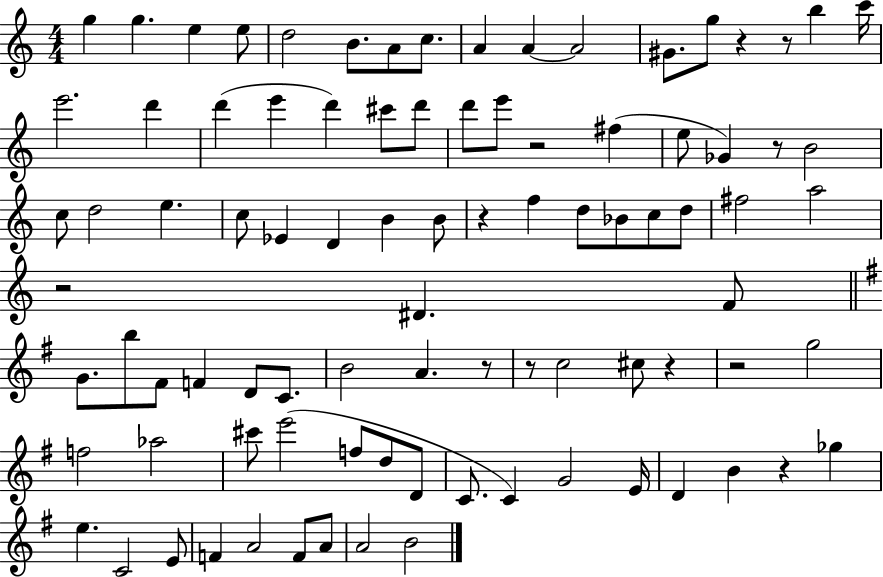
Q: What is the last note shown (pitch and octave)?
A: B4